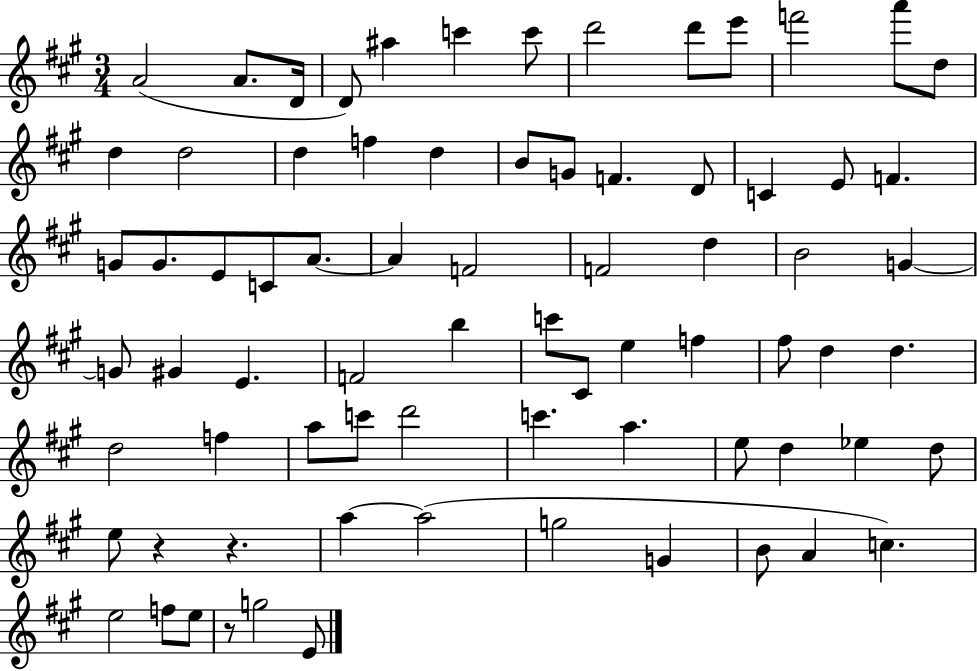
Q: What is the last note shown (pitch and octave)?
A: E4